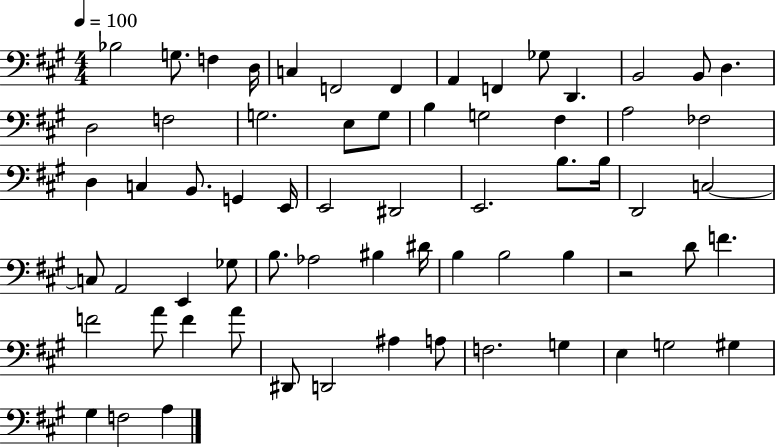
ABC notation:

X:1
T:
M:4/4
L:1/8
Q:1/4=100
K:A clef=bass
_B,4 =G,3/2 =F,2 D,/2 | =C,2 =F,,4 =F,,2 | A,,2 =F,,2 _G, D,,3 | B,,4 B,, D,3 |
D,4 =F,4 | =G,6 E, =G, | B,2 =G,4 F,2 | A,4 _F,4 |
D,2 =C,2 B,,3/2 =G,,2 E,,/2 | E,,4 ^D,,4 | E,,6 B,3/2 B,/2 | D,,4 =C,4- |
=C, A,,4 E,,2 _G, | B,3/2 _A,4 ^B,2 ^D/2 | B,2 B,4 B,2 | z4 D =F3 |
=F4 A =F2 A | ^D,, =D,,4 ^A,2 =A, | =F,6 =G,2 | E,2 =G,4 ^G,2 |
G,2 =F,4 A,2 |]